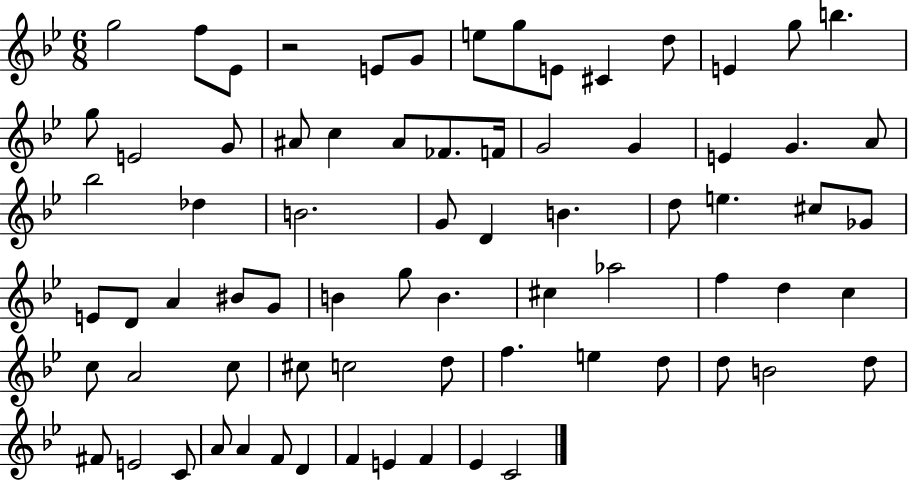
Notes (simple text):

G5/h F5/e Eb4/e R/h E4/e G4/e E5/e G5/e E4/e C#4/q D5/e E4/q G5/e B5/q. G5/e E4/h G4/e A#4/e C5/q A#4/e Fb4/e. F4/s G4/h G4/q E4/q G4/q. A4/e Bb5/h Db5/q B4/h. G4/e D4/q B4/q. D5/e E5/q. C#5/e Gb4/e E4/e D4/e A4/q B#4/e G4/e B4/q G5/e B4/q. C#5/q Ab5/h F5/q D5/q C5/q C5/e A4/h C5/e C#5/e C5/h D5/e F5/q. E5/q D5/e D5/e B4/h D5/e F#4/e E4/h C4/e A4/e A4/q F4/e D4/q F4/q E4/q F4/q Eb4/q C4/h